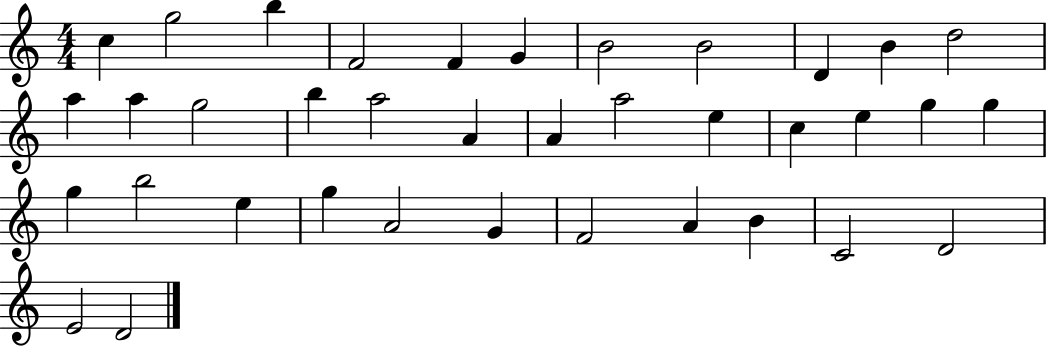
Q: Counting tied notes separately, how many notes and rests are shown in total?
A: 37